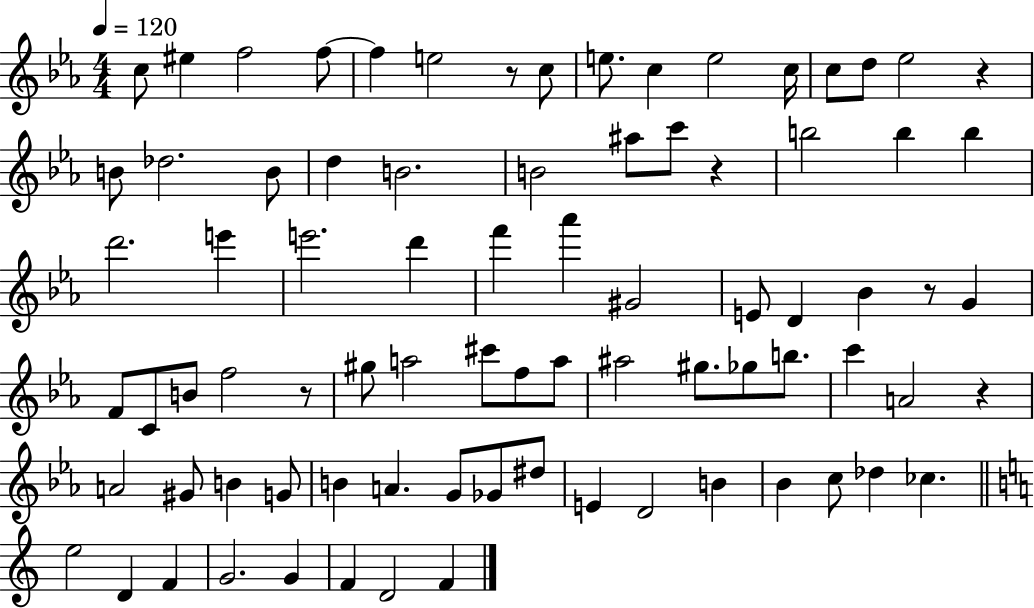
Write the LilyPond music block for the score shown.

{
  \clef treble
  \numericTimeSignature
  \time 4/4
  \key ees \major
  \tempo 4 = 120
  c''8 eis''4 f''2 f''8~ | f''4 e''2 r8 c''8 | e''8. c''4 e''2 c''16 | c''8 d''8 ees''2 r4 | \break b'8 des''2. b'8 | d''4 b'2. | b'2 ais''8 c'''8 r4 | b''2 b''4 b''4 | \break d'''2. e'''4 | e'''2. d'''4 | f'''4 aes'''4 gis'2 | e'8 d'4 bes'4 r8 g'4 | \break f'8 c'8 b'8 f''2 r8 | gis''8 a''2 cis'''8 f''8 a''8 | ais''2 gis''8. ges''8 b''8. | c'''4 a'2 r4 | \break a'2 gis'8 b'4 g'8 | b'4 a'4. g'8 ges'8 dis''8 | e'4 d'2 b'4 | bes'4 c''8 des''4 ces''4. | \break \bar "||" \break \key c \major e''2 d'4 f'4 | g'2. g'4 | f'4 d'2 f'4 | \bar "|."
}